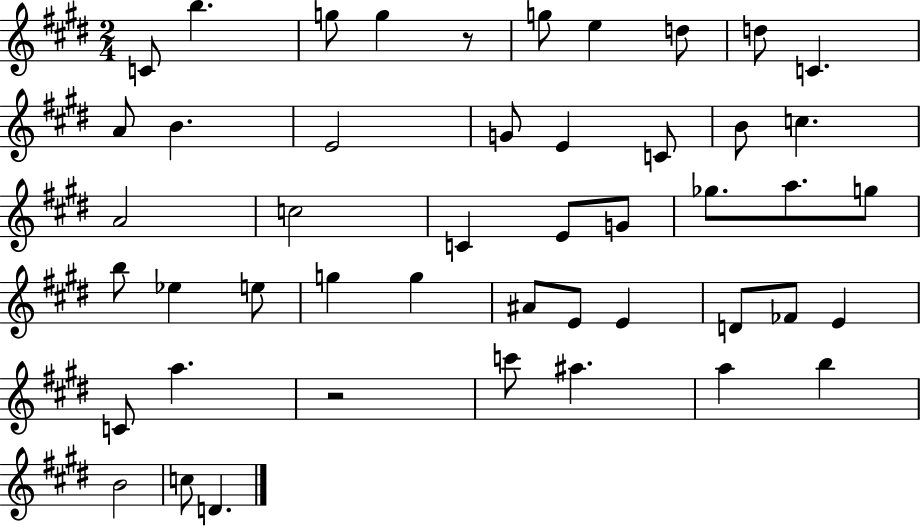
X:1
T:
M:2/4
L:1/8
K:E
=C b3 | =g =g2 z | =g e2 =d | =d =C3 |
A B3 | E4 | =G E2 =C | B =c3 |
A4 | =c4 | =C2 E =G | _g3/2 a3/2 =g |
b _e2 =e | =g2 =g2 | ^A E E2 | =D _F E2 |
=C a3 | z4 | =c' ^a3 | a2 b2 |
B4 | =c =D3 |]